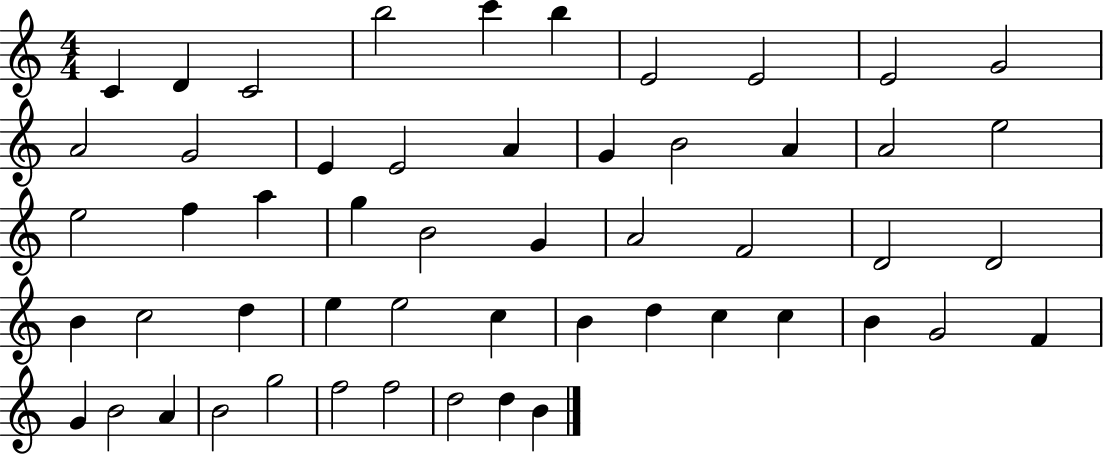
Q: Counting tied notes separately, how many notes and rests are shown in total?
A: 53